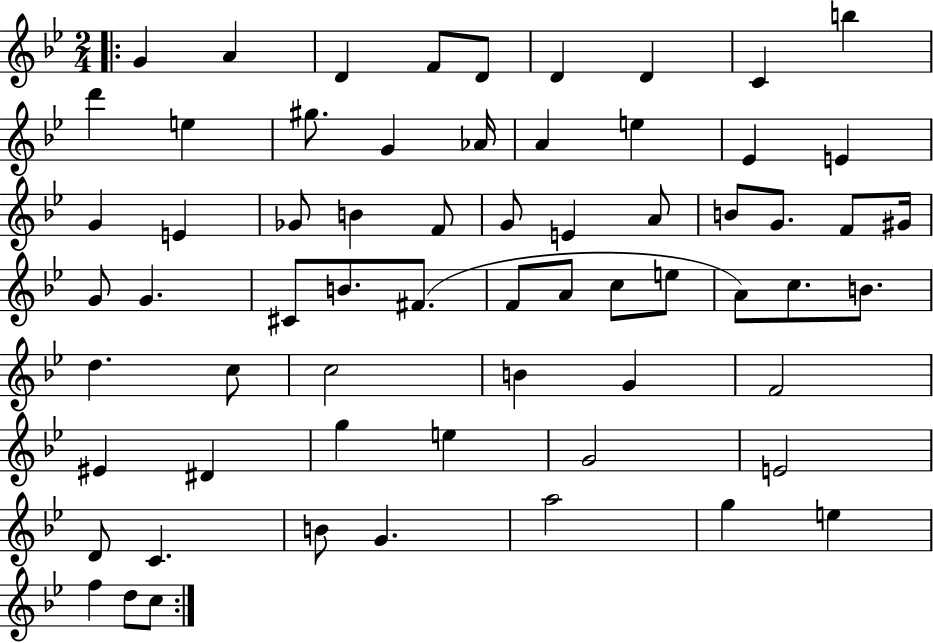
{
  \clef treble
  \numericTimeSignature
  \time 2/4
  \key bes \major
  \repeat volta 2 { \bar ".|:" g'4 a'4 | d'4 f'8 d'8 | d'4 d'4 | c'4 b''4 | \break d'''4 e''4 | gis''8. g'4 aes'16 | a'4 e''4 | ees'4 e'4 | \break g'4 e'4 | ges'8 b'4 f'8 | g'8 e'4 a'8 | b'8 g'8. f'8 gis'16 | \break g'8 g'4. | cis'8 b'8. fis'8.( | f'8 a'8 c''8 e''8 | a'8) c''8. b'8. | \break d''4. c''8 | c''2 | b'4 g'4 | f'2 | \break eis'4 dis'4 | g''4 e''4 | g'2 | e'2 | \break d'8 c'4. | b'8 g'4. | a''2 | g''4 e''4 | \break f''4 d''8 c''8 | }
}